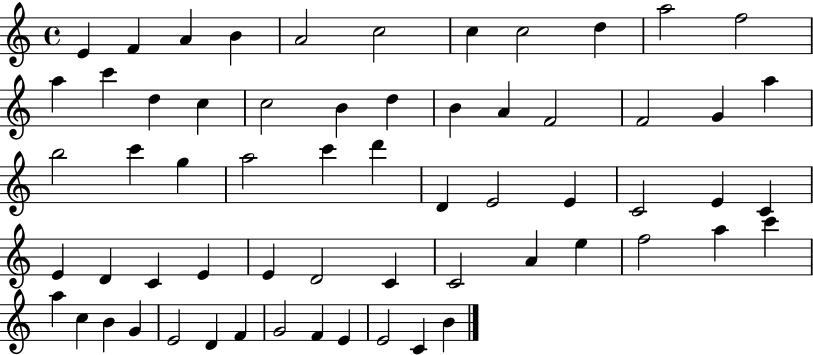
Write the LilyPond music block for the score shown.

{
  \clef treble
  \time 4/4
  \defaultTimeSignature
  \key c \major
  e'4 f'4 a'4 b'4 | a'2 c''2 | c''4 c''2 d''4 | a''2 f''2 | \break a''4 c'''4 d''4 c''4 | c''2 b'4 d''4 | b'4 a'4 f'2 | f'2 g'4 a''4 | \break b''2 c'''4 g''4 | a''2 c'''4 d'''4 | d'4 e'2 e'4 | c'2 e'4 c'4 | \break e'4 d'4 c'4 e'4 | e'4 d'2 c'4 | c'2 a'4 e''4 | f''2 a''4 c'''4 | \break a''4 c''4 b'4 g'4 | e'2 d'4 f'4 | g'2 f'4 e'4 | e'2 c'4 b'4 | \break \bar "|."
}